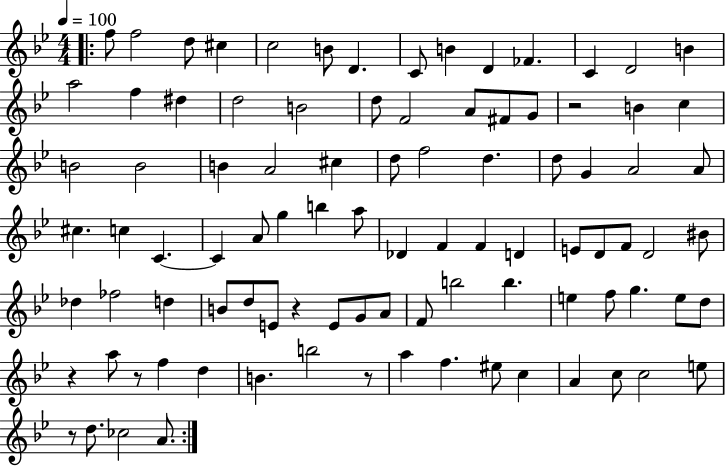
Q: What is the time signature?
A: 4/4